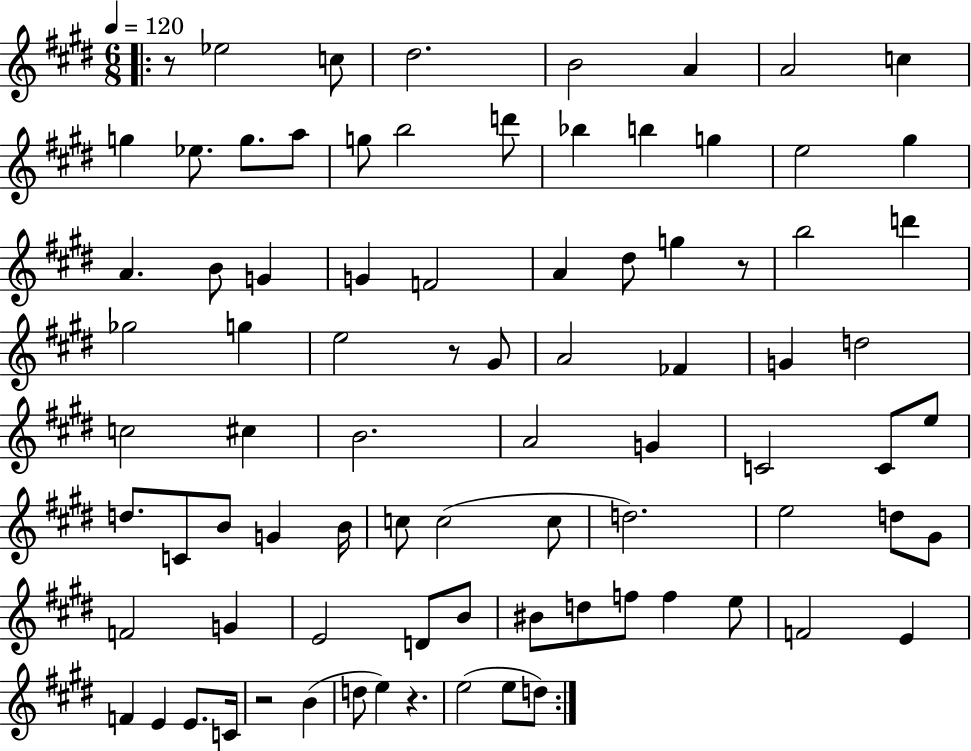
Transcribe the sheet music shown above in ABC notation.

X:1
T:
M:6/8
L:1/8
Q:1/4=120
K:E
|: z _e4 =c | d6 | B4 A2 | A4 =c2 |
=g2 _e3/2 =g3/2 a | =g b4 =d' | _b2 =b2 =g2 | e4 g2 |
A3 B =G2 | =G2 =F4 | A2 d =g2 z | b4 =d'2 |
_g4 =g2 | e4 z G | A4 _F2 | =G2 =d4 |
=c4 ^c2 | B6 | A4 =G2 | =C4 =C e |
=d3/2 =C B =G2 B/2 | =c (=c4 =c | =d6) | e4 =d G |
=F4 =G2 | E4 =D B | ^B =d =f =f2 e | =F4 E2 |
=F2 E2 E3/2 =C/2 | z4 (B2 | =d e2) z3 | (e4 e =d) :|